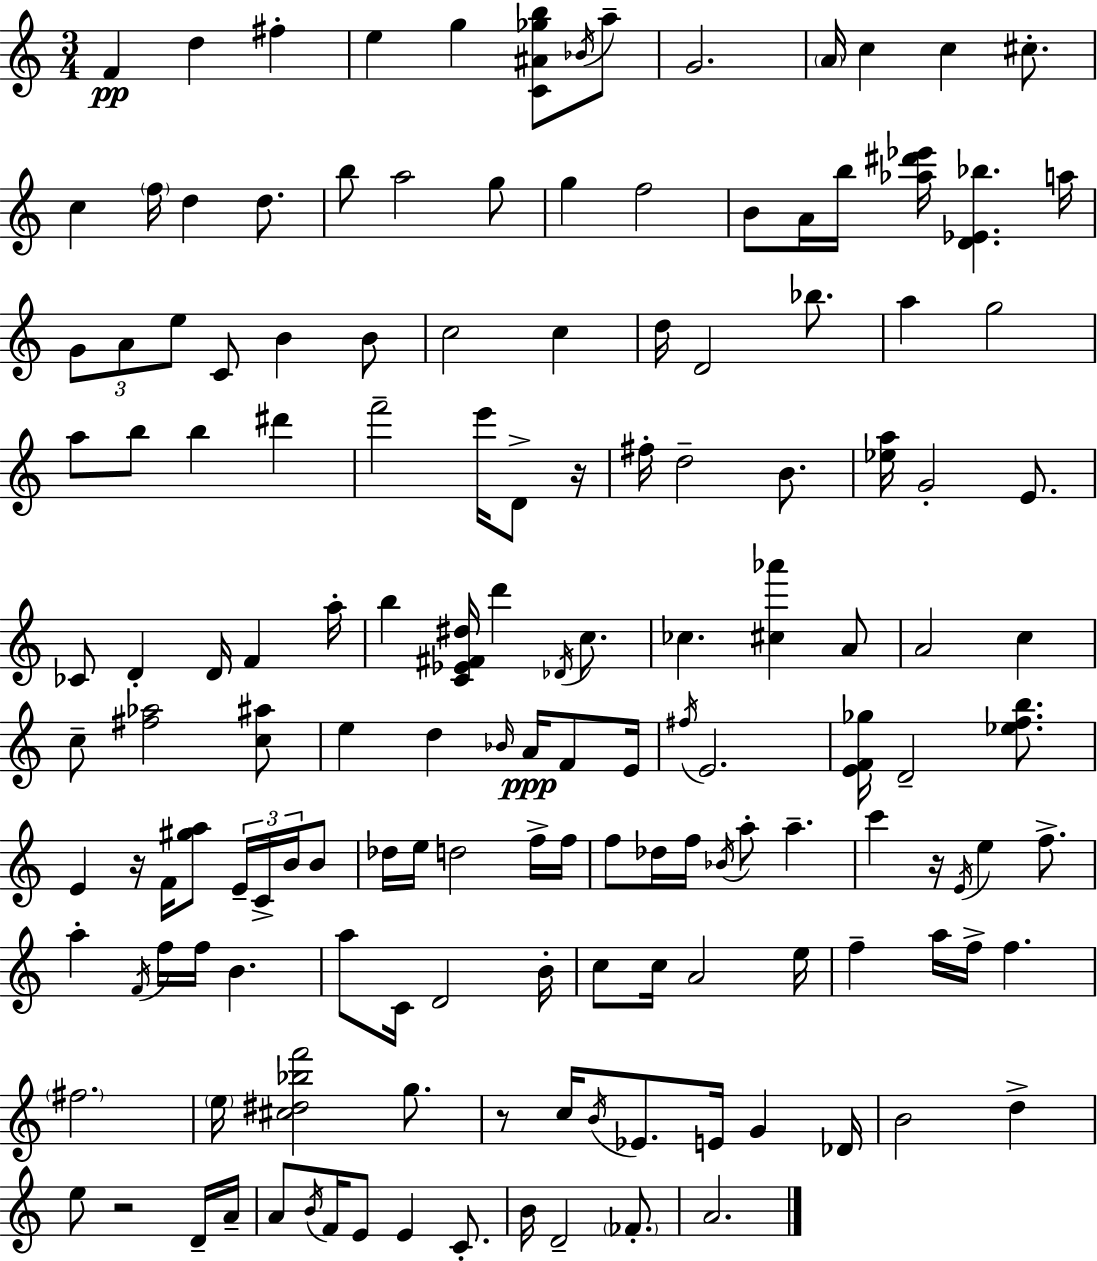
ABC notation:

X:1
T:
M:3/4
L:1/8
K:C
!pp!F2 d2 .^f2 | e2 g2 [C^A_gb] {/_B/2} !tenuto!=a | G6 | A/2 c2 c2 .^c3/2 |
c2 f/2 d2 d3/2 | b a4 g | g2 f4 | B A/2 b/2 [_a^d'_e']/2 [=D_E_b]3 =a/2 |
(3G A e C B2 B | c4 c2 | d/2 D4 _b3/2 | a2 g4 |
a b b2 ^d'2 | !tenuto!f'4 e'/2 !accent!D z/2 | .^f/2 !tenuto!d4 B3/2 | [_ea]/2 .G4 =E3/2 |
_C .D2 D/2 F2 .a/2 | b2 [C_E^F^d]/2 =d'2 {/_D/2} c3/2 | _c3 [^c_a']2 =A | A4 c2 |
!tenuto!c [^f_a]4 [c^a] | e2 d2 {_B/2} !ppp!A/2 F E/2 | {/^f/2} E6 | [EF_g]/2 !tenuto!D4 [_efb]3/2 |
E2 z/2 F/2 [^ga] (3!tenuto!E/2 !accent!C/2 B/2 B | _d/2 e/2 =d4 !accent!f/2 f/2 | f _d/2 f/2 {/_B/2} .a !tenuto!a3 | c'2 z/2 {/E/2} e2 !accent!f3/2 |
.a2 {/F/2} f/2 f/2 B3 | a C/2 D4 .B/2 | c c/2 A4 e/2 | !tenuto!f2 a/2 !accent!f/2 f3 |
^f6 | e/2 [^c^d_bf']4 g3/2 | z c/2 {/B/2} _E3/2 =E/2 G2 _D/2 | B4 !accent!d2 |
e z4 !tenuto!D/2 !tenuto!A/2 | A {/B/2} F/2 E E2 .C3/2 | B/2 !tenuto!D4 ._F3/2 | A6 |]